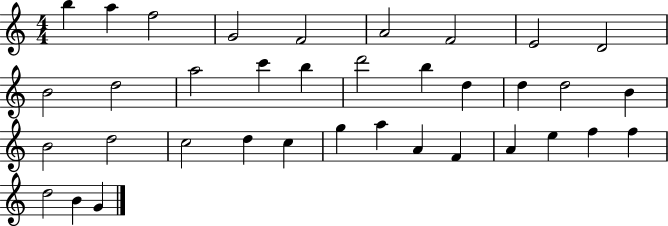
{
  \clef treble
  \numericTimeSignature
  \time 4/4
  \key c \major
  b''4 a''4 f''2 | g'2 f'2 | a'2 f'2 | e'2 d'2 | \break b'2 d''2 | a''2 c'''4 b''4 | d'''2 b''4 d''4 | d''4 d''2 b'4 | \break b'2 d''2 | c''2 d''4 c''4 | g''4 a''4 a'4 f'4 | a'4 e''4 f''4 f''4 | \break d''2 b'4 g'4 | \bar "|."
}